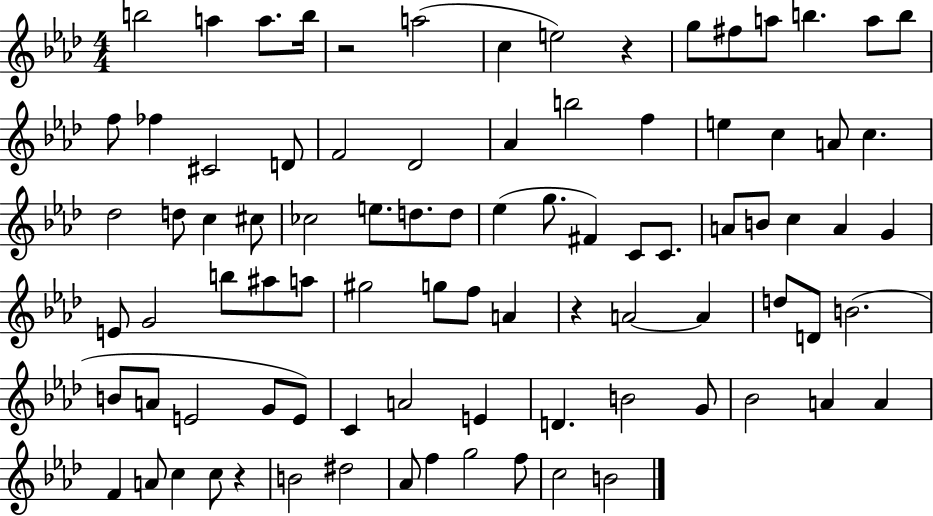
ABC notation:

X:1
T:
M:4/4
L:1/8
K:Ab
=b4 =a2 =a3/2 =b/2 | z4 (=a4 | c2 =e4) z2 | g ^f =a =b3 =a =b |
f _f2 ^C4 =D | F4 D4 | A2 =b4 f2 | =e2 c2 =A c3 |
d4 =d c2 ^c | _c4 =e3/2 =d3/2 =d | (e2 g3/2 ^F2) C C3/2 | =A =B c2 =A2 G2 |
=E G4 =b ^a =a | ^g4 =g f =A2 | z2 =A4- =A2 | =d =D (=B6 |
=B =A =E4 G =E) | C2 =A4 =E2 | =D3 =B4 G | B4 =A2 =A2 |
F2 =A c2 c z2 | =B4 ^d4 | A f2 g4 f | c4 =B4 |]